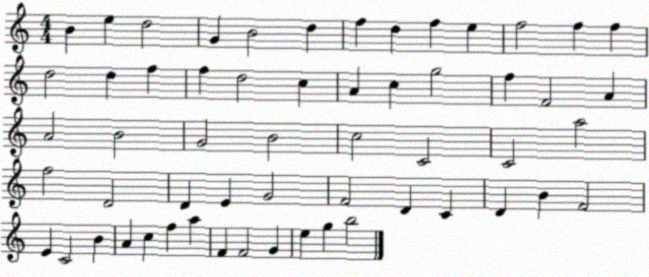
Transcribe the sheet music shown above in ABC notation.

X:1
T:
M:4/4
L:1/8
K:C
B2 e2 d4 | G2 B4 d2 | f2 d2 f2 e2 | f4 f2 f2 |
d4 d2 f2 | f2 d4 c2 | A2 c2 g4 | f2 F4 A2 |
A4 B4 | G4 B4 | c4 C4 | C4 a4 |
f4 D4 | D2 E2 G4 | F4 D2 C2 | D2 B2 F4 |
E2 C4 B2 | A2 c2 f2 a2 | F2 F4 G2 | e2 g2 b4 |]